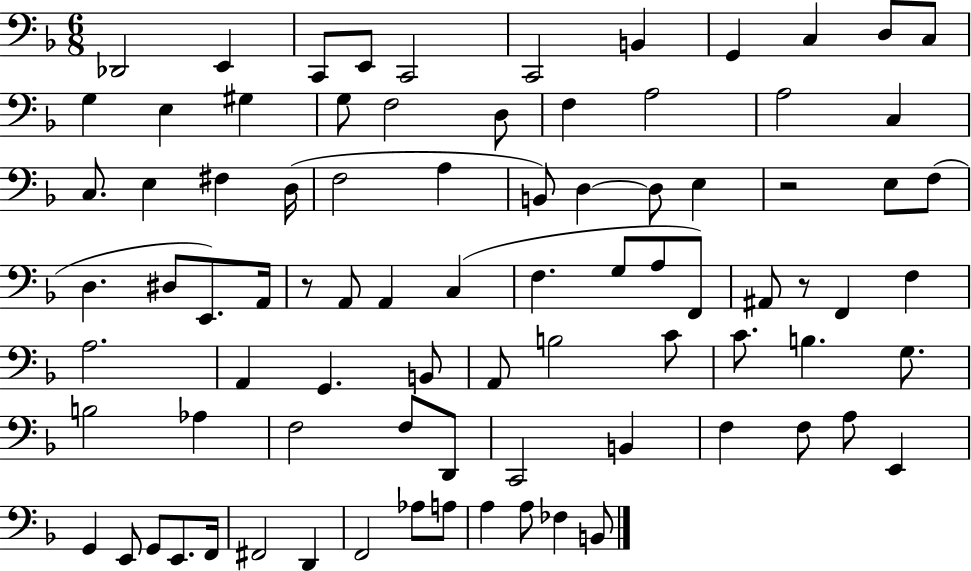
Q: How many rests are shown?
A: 3